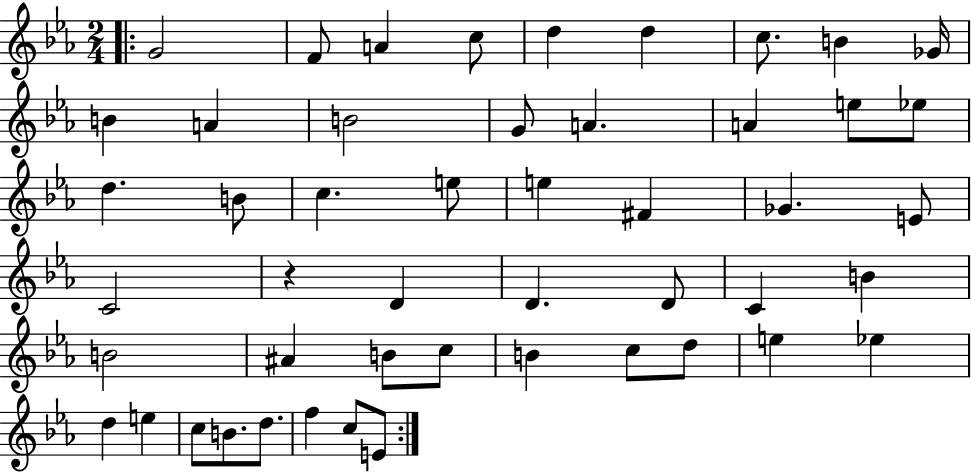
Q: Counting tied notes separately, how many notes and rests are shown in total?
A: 49